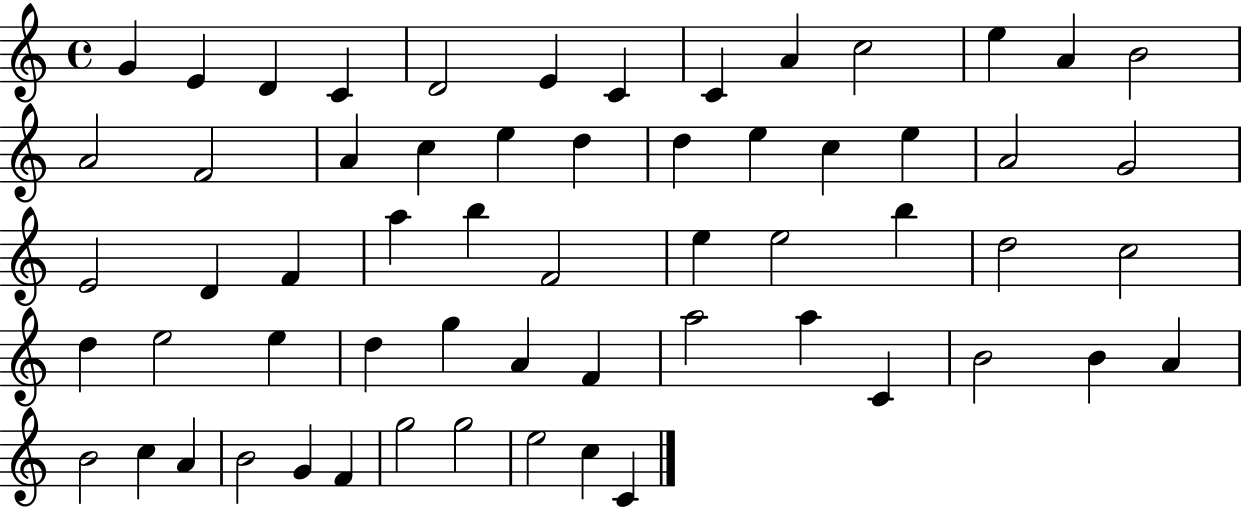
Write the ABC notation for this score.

X:1
T:
M:C
L:1/8
K:C
G2 E2 D2 C2 | D4 E2 C2 | C2 A2 c4 | e2 A2 B4 |
A4 F4 | A2 c2 e2 d2 | d2 e2 c2 e2 | A4 G4 |
E4 D2 F2 | a2 b2 F4 | e2 e4 b2 | d4 c4 |
d2 e4 e2 | d2 g2 A2 F2 | a4 a2 C2 | B4 B2 A2 |
B4 c2 A2 | B4 G2 F2 | g4 g4 | e4 c2 C2 |]